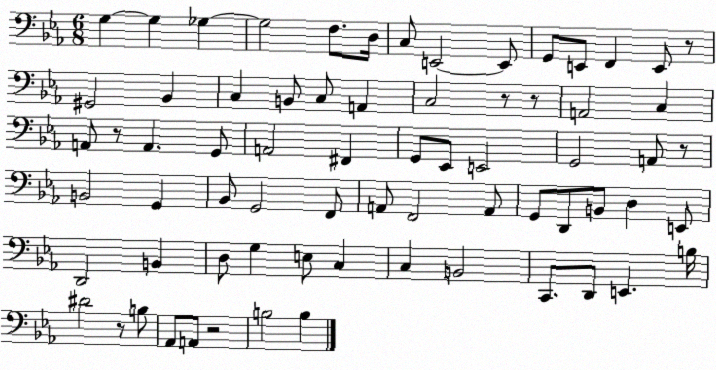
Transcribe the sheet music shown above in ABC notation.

X:1
T:
M:6/8
L:1/8
K:Eb clef=bass
G,2- G,2 _G,2- | _G,4 F,3/2 D,/2 | C, =E,,4- =E,, | G,, =E,, F,,2 =E,, z |
^G,,4 B,,2 | C,2 =B,, C, =A,,2 | C,4 z z | =A,,4 C,2 |
=A,, z =A,,3 G,, | =A,,4 ^F,,2 | G,, E,, =E,,4 | G,,4 =A,, z |
=B,,4 G,,2 | B,, G,,4 F,, | =A,, F,,4 =A,, | G,, D,, =B,, D,2 =E,, |
D,,4 =B,,2 | D, G,2 =E, C,2 | C,2 =B,,4 | C,,3/2 D,, =E,,3 =B,/2 |
^D4 z =B, | A,, =A,, z4 | =B,4 =B,2 |]